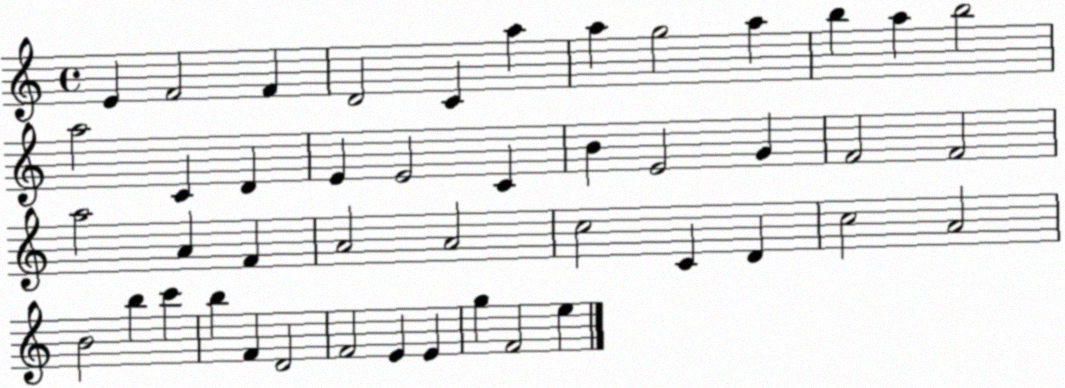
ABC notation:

X:1
T:
M:C
L:1/8
K:C
E2 F4 F2 | D4 C2 a2 | a2 g4 a2 | b2 a2 b4 |
a4 C2 D2 | E2 E4 C2 | B2 E4 G2 | F4 F4 |
a4 A2 F2 | A4 A4 | c4 C2 D2 | c4 A4 |
B4 b2 c'2 | b2 F2 D4 | F4 E2 E2 | g2 F4 e2 |]